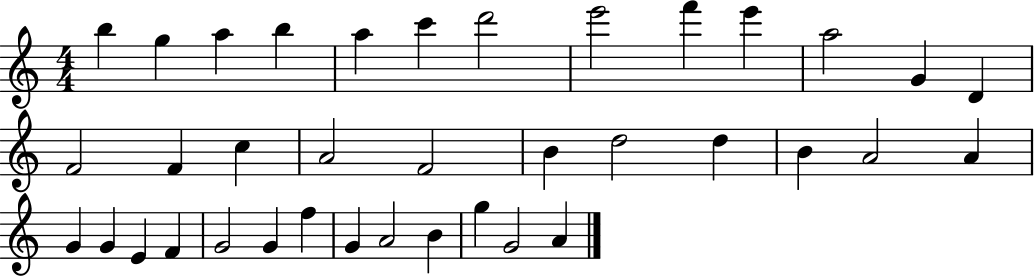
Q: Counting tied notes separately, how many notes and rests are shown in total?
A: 37